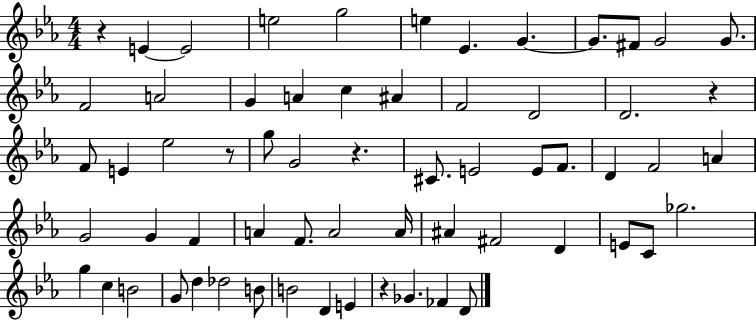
X:1
T:
M:4/4
L:1/8
K:Eb
z2 =E2- =E4 | =e4 g4 | =e2 _E3 G3- | G3/2 ^F G4 G3/2 |
F4 =A4 | G2 =A2 c2 ^A2 | F4 D4 | D6 z2 |
F =E2 _e4 z | g G4 z3 | ^C3/2 =E4 =E F3/2 | D2 F4 =A2 |
G4 G2 F2 | =A2 F3/2 =A4 =A/2 | ^A2 ^F4 D2 | =E C _g6 |
g2 c2 =B4 | G d2 _d4 =B | =B4 D2 =E2 | z2 _G3 _F2 D |]